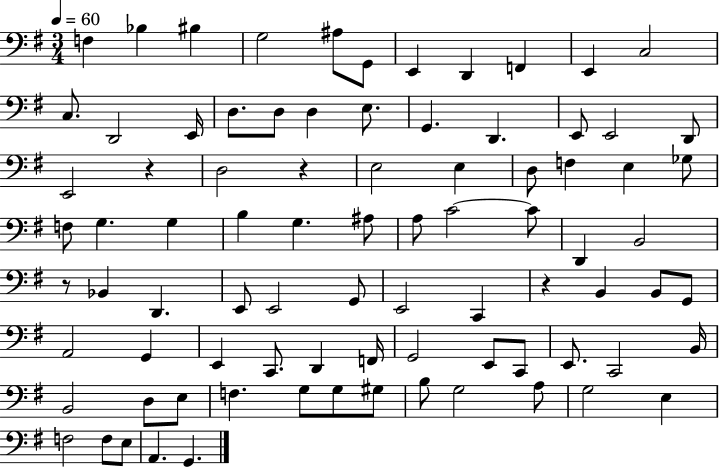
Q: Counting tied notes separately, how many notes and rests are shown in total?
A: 85